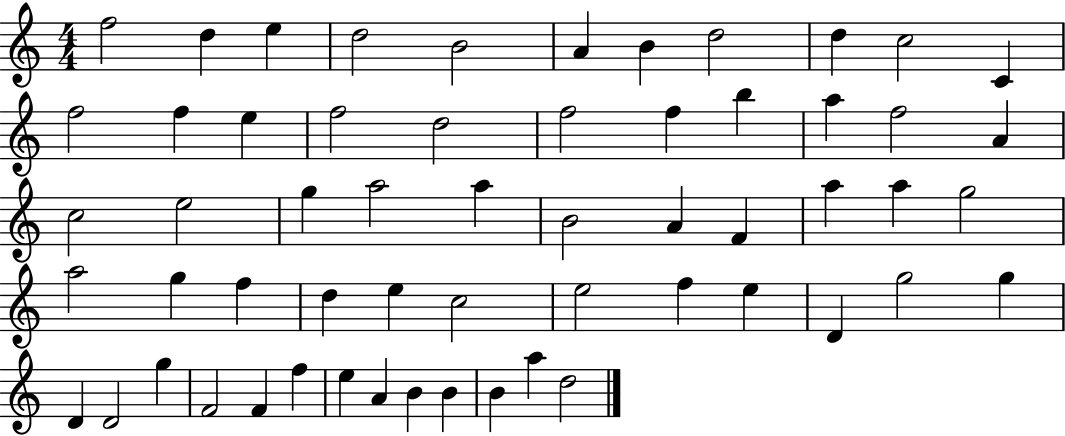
X:1
T:
M:4/4
L:1/8
K:C
f4 d2 e2 | d4 B4 | A2 B2 d4 | d2 c4 C2 |
f4 f2 e2 | f4 d4 | f4 f2 b2 | a2 f4 A2 |
c4 e4 | g2 a4 a2 | B4 A2 F2 | a2 a2 g4 |
a4 g2 f2 | d2 e2 c4 | e4 f2 e2 | D2 g4 g2 |
D2 D4 g2 | F4 F2 f2 | e2 A2 B2 B2 | B2 a2 d4 |]